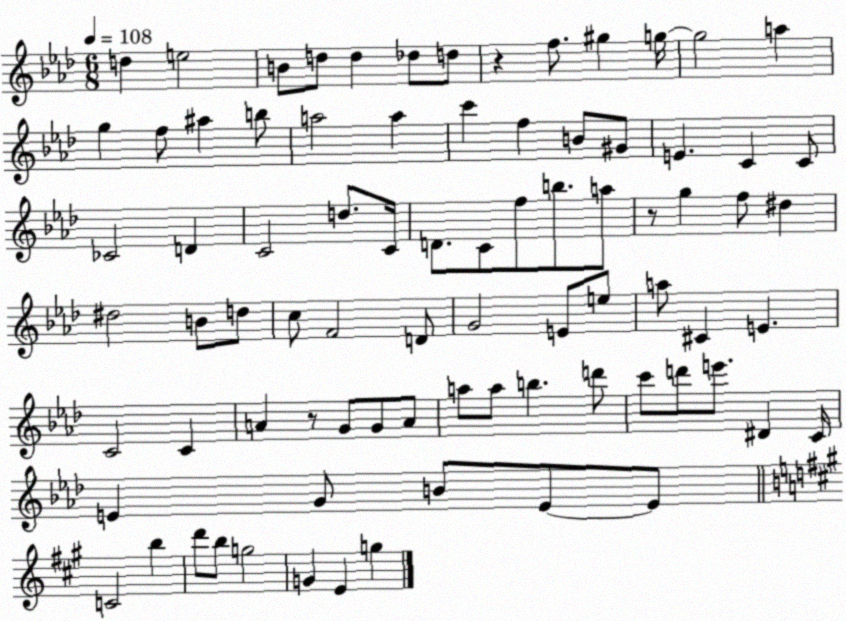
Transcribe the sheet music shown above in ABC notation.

X:1
T:
M:6/8
L:1/8
Q:1/4=108
K:Ab
=d2 =e4 | =B =d =d2 _d =d | z2 f3/2 ^g2 =g/2- | g4 =a2 |
g2 f ^a2 =b | =a4 =a2 | c'2 f2 =B ^G | =E3 C2 C |
_C4 =D2 | C4 =d3/2 C/2 | =D3/2 C f =b3/2 =a | z g2 f ^d2 |
^d4 =B =d | c F4 =D | G4 =E =e | =a ^C2 =E3 |
C4 C2 | =A2 z G G =A | =a =a =b3 =d' | c' =d' =e'3/2 ^D2 C/2 |
=E2 G =B =E- =E ||
K:A
=C4 b2 | d' b =g4 | =G2 E2 =g2 |]